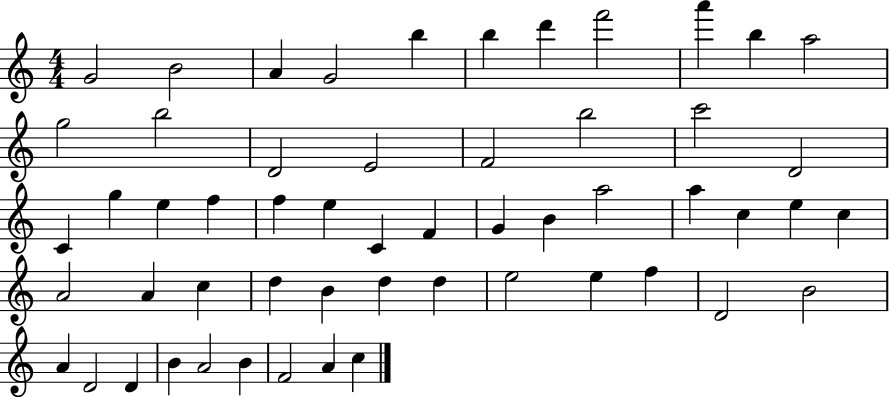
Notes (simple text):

G4/h B4/h A4/q G4/h B5/q B5/q D6/q F6/h A6/q B5/q A5/h G5/h B5/h D4/h E4/h F4/h B5/h C6/h D4/h C4/q G5/q E5/q F5/q F5/q E5/q C4/q F4/q G4/q B4/q A5/h A5/q C5/q E5/q C5/q A4/h A4/q C5/q D5/q B4/q D5/q D5/q E5/h E5/q F5/q D4/h B4/h A4/q D4/h D4/q B4/q A4/h B4/q F4/h A4/q C5/q